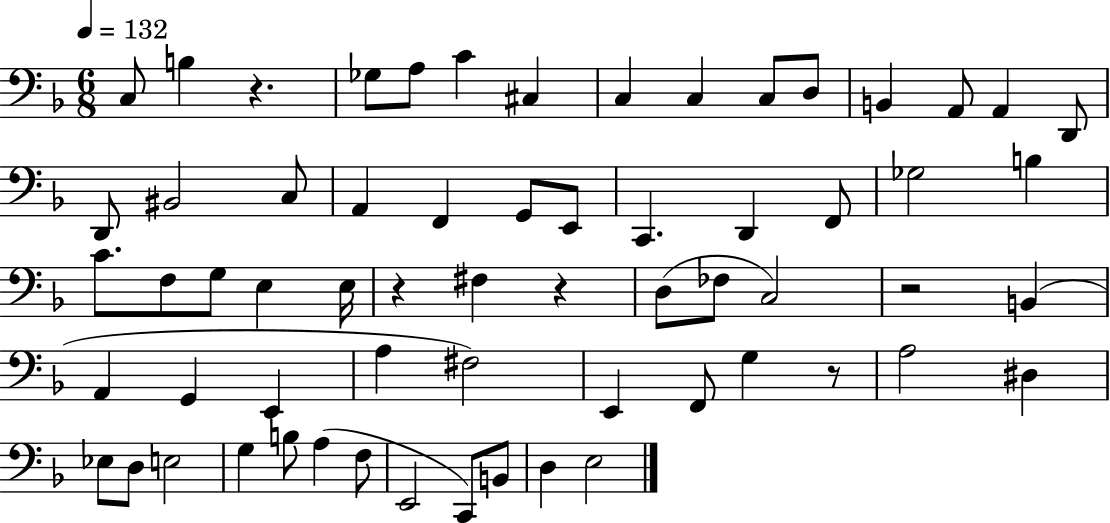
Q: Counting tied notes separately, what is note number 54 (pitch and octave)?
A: E2